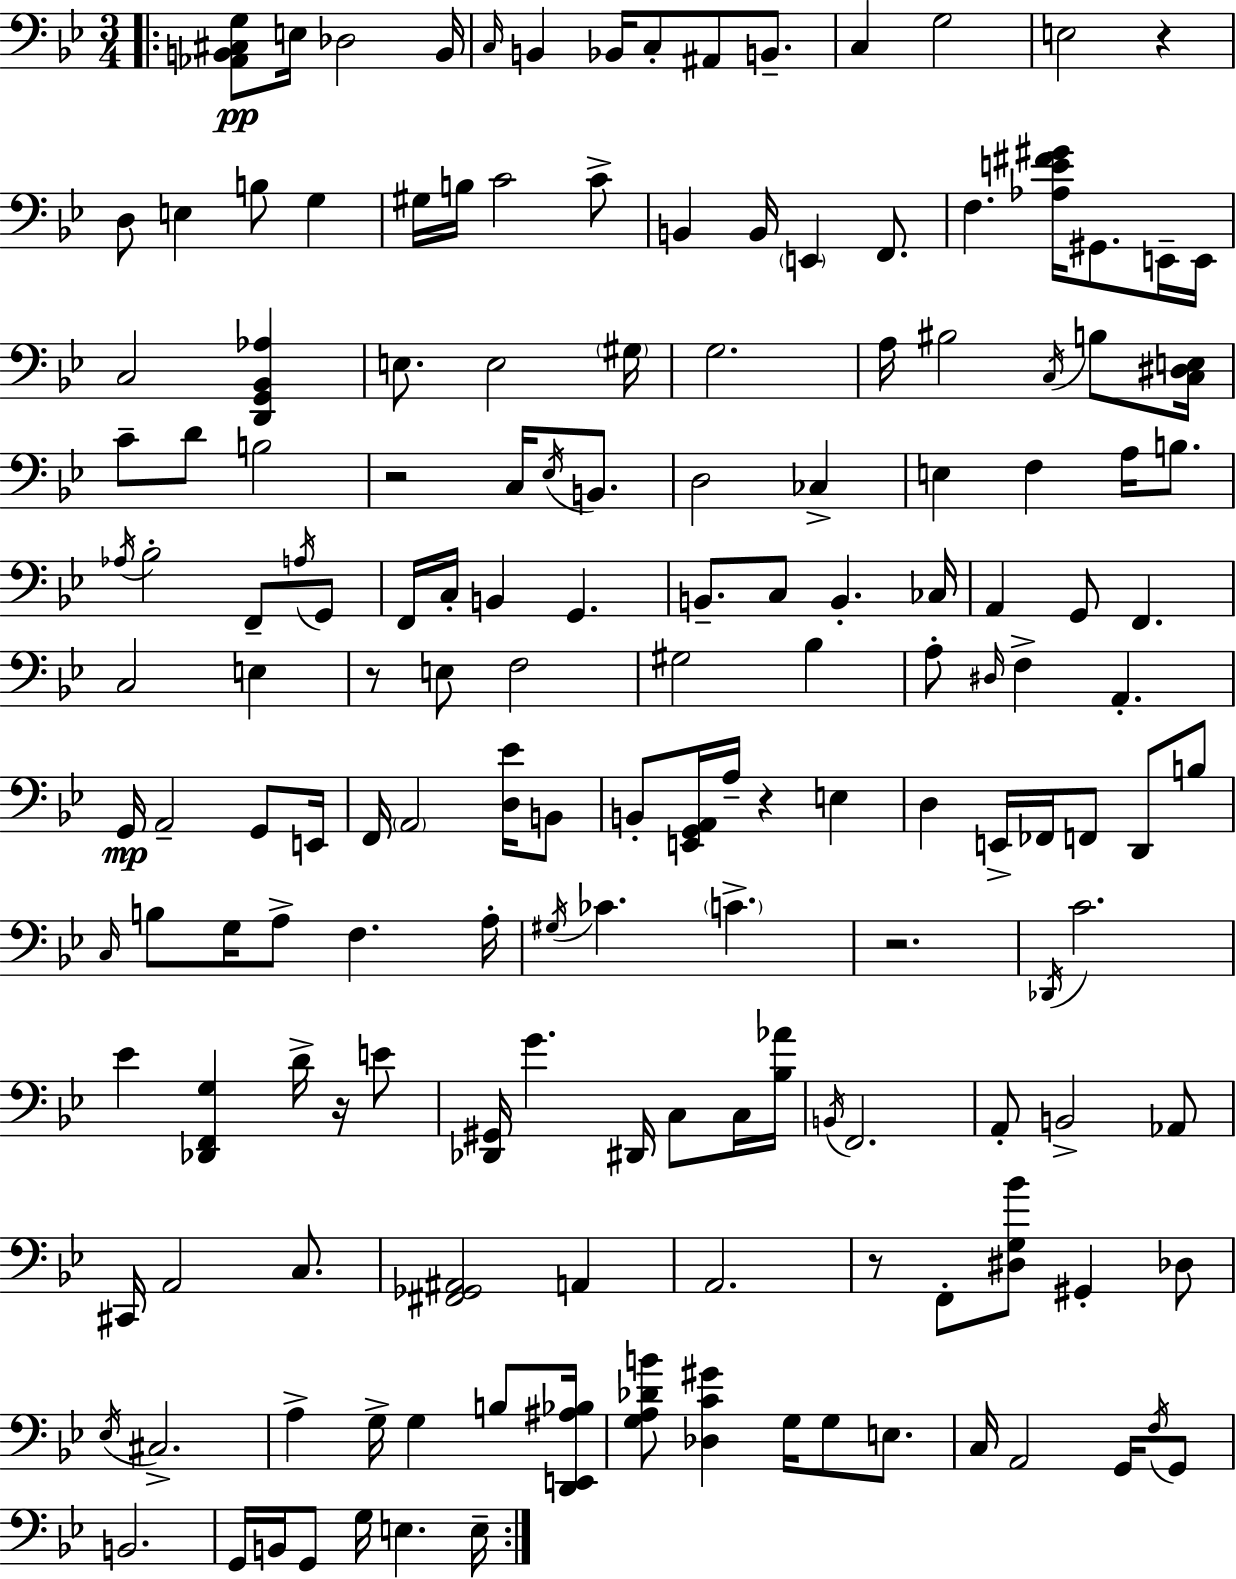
[Ab2,B2,C#3,G3]/e E3/s Db3/h B2/s {C3/s} B2/q Bb2/s C3/e A#2/e B2/e. C3/q G3/h E3/h R/q D3/e E3/q B3/e G3/q G#3/s B3/s C4/h C4/e B2/q B2/s E2/q F2/e. F3/q. [Ab3,E4,F#4,G#4]/s G#2/e. E2/s E2/s C3/h [D2,G2,Bb2,Ab3]/q E3/e. E3/h G#3/s G3/h. A3/s B#3/h {C3/s} B3/e [C3,D#3,E3]/s C4/e D4/e B3/h R/h C3/s {Eb3/s} B2/e. D3/h Cb3/q E3/q F3/q A3/s B3/e. {Ab3/s} Bb3/h F2/e {A3/s} G2/e F2/s C3/s B2/q G2/q. B2/e. C3/e B2/q. Cb3/s A2/q G2/e F2/q. C3/h E3/q R/e E3/e F3/h G#3/h Bb3/q A3/e {D#3/s} F3/q A2/q. G2/s A2/h G2/e E2/s F2/s A2/h [D3,Eb4]/s B2/e B2/e [E2,G2,A2]/s A3/s R/q E3/q D3/q E2/s Fb2/s F2/e D2/e B3/e {C3/s} B3/e G3/s A3/e F3/q. A3/s {G#3/s} Cb4/q. C4/q. R/h. {Db2/s} C4/h. Eb4/q [Db2,F2,G3]/q D4/s R/s E4/e [Db2,G#2]/s G4/q. D#2/s C3/e C3/s [Bb3,Ab4]/s {B2/s} F2/h. A2/e B2/h Ab2/e C#2/s A2/h C3/e. [F#2,Gb2,A#2]/h A2/q A2/h. R/e F2/e [D#3,G3,Bb4]/e G#2/q Db3/e {Eb3/s} C#3/h. A3/q G3/s G3/q B3/e [D2,E2,A#3,Bb3]/s [G3,A3,Db4,B4]/e [Db3,C4,G#4]/q G3/s G3/e E3/e. C3/s A2/h G2/s {F3/s} G2/e B2/h. G2/s B2/s G2/e G3/s E3/q. E3/s